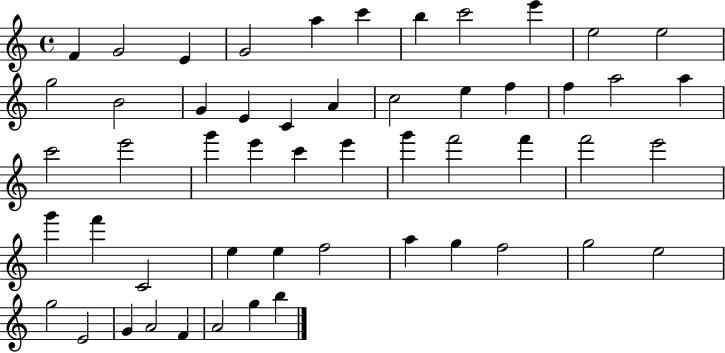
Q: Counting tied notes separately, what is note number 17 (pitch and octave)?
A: A4